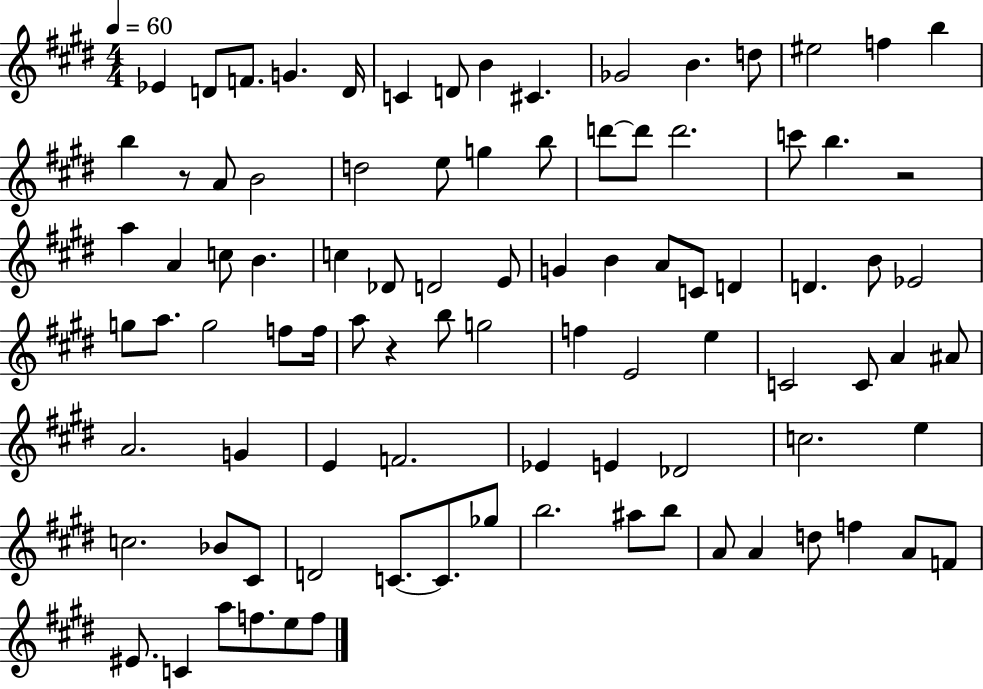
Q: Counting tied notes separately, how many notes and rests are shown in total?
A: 92